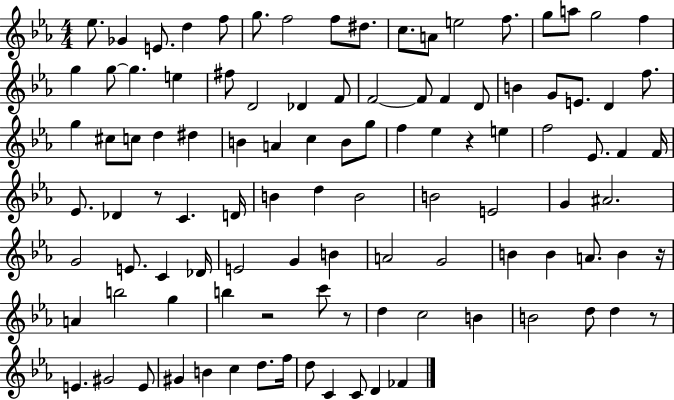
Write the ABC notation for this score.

X:1
T:
M:4/4
L:1/8
K:Eb
e3/2 _G2 =E3/2 d2 f | g3/2 f4 f ^d3/2 | c3/2 =A =e4 f3/2 | g =a g4 f2 |
g2 g- g3 =e2 | ^f D4 _D2 =F | F4- F F2 D | =B2 G =E3/2 D2 f3/2 |
g2 ^c =c d2 ^d2 | =B2 =A2 c2 =B g | f2 e2 z2 =e2 | f4 E3/2 F2 F/2 |
E3/2 _D2 z C3 =D/2 | =B2 d2 =B4 | =B4 =E4 | G2 ^A6 |
G4 =E3/2 C2 _D/2 | =E4 G2 =B2 | =A4 G4 | =B2 =B2 =A3/2 =B2 z/2 |
=A2 =b4 g2 | =b2 z4 c' z | d2 c4 =B2 | =B4 d d2 z |
=E3 ^G4 =E | ^G2 =B2 c2 d3/2 f/2 | d C2 C D2 _F2 |]